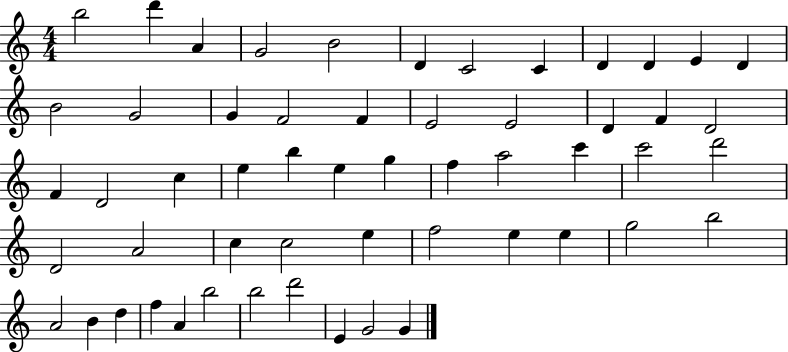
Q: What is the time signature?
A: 4/4